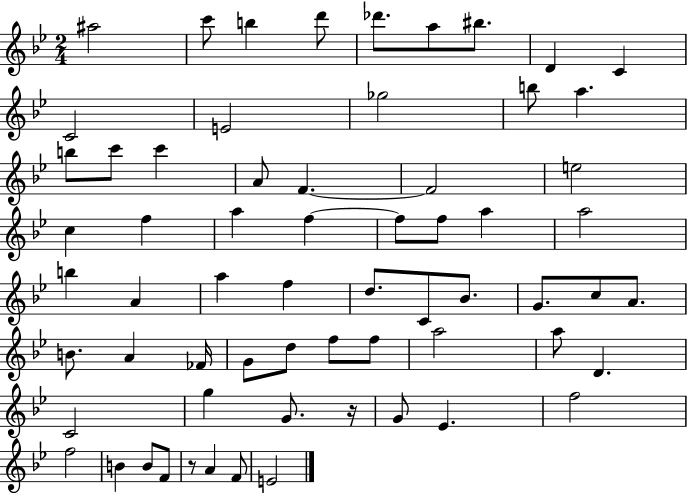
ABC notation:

X:1
T:
M:2/4
L:1/8
K:Bb
^a4 | c' =b2 d' | _d'3/2 a ^b3/2 | D2 C2 |
C4 | =E4 | _g4 | =b a3 |
=b c' c'2 | A F3- | F4 | =e4 |
c2 f2 | a2 f2- | f f a2 | a4 |
=b2 A2 | a2 f2 | d3/2 C B3/2 | G3/2 c A3/2 |
=B3/2 A2 _F/2 | G d f f | a4 | a D3 |
C4 | g2 G3/2 z/2 | G E3 | f4 |
f4 | =B2 =B F | z A2 F | =E4 |]